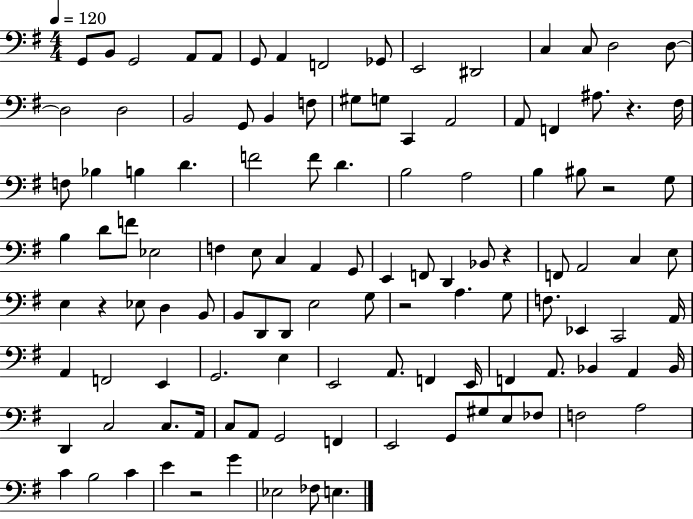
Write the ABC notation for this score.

X:1
T:
M:4/4
L:1/8
Q:1/4=120
K:G clef=bass
G,, B,, G,,4 A,, A,, | G,, A,,2 =F,,4 _G,, | E,,4 ^D,,4 | C,2 C, D,4 D,- |
D,4 D,4 | B,,4 G,, B,,2 =F, | ^G, =G, C,,2 A,,4 | A,, =F,,2 ^A,3/2 z3 ^F,/2 |
=F, _B,2 =B,2 D3 | =F4 =F D3 | B,4 A,4 | B,2 ^B, z4 G, |
B,2 D =F _E,4 | =F,2 E, C,2 A,,2 G,, | E,,2 =F,, D,,2 _B,, z2 | =F,, A,,4 C,2 E, |
E,2 z2 _E, D,2 B,, | B,, D,, D,, E,4 G, | z4 A,3 G, | =F,3/2 _E,,2 C,,4 A,,/2 |
A,,2 =F,,4 E,,2 | G,,6 E,2 | E,,4 A,,3/2 =F,,2 E,,/2 | =F,,2 A,,3/2 _B,,2 A,,2 _B,,/2 |
D,,2 C,4 C,3/2 A,,/2 | C, A,, G,,4 =F,,2 | E,,4 G,, ^G, E, _F, | =F,4 A,4 |
C2 B,4 C2 | E2 z4 G2 | _E,4 _F, =E,3 |]